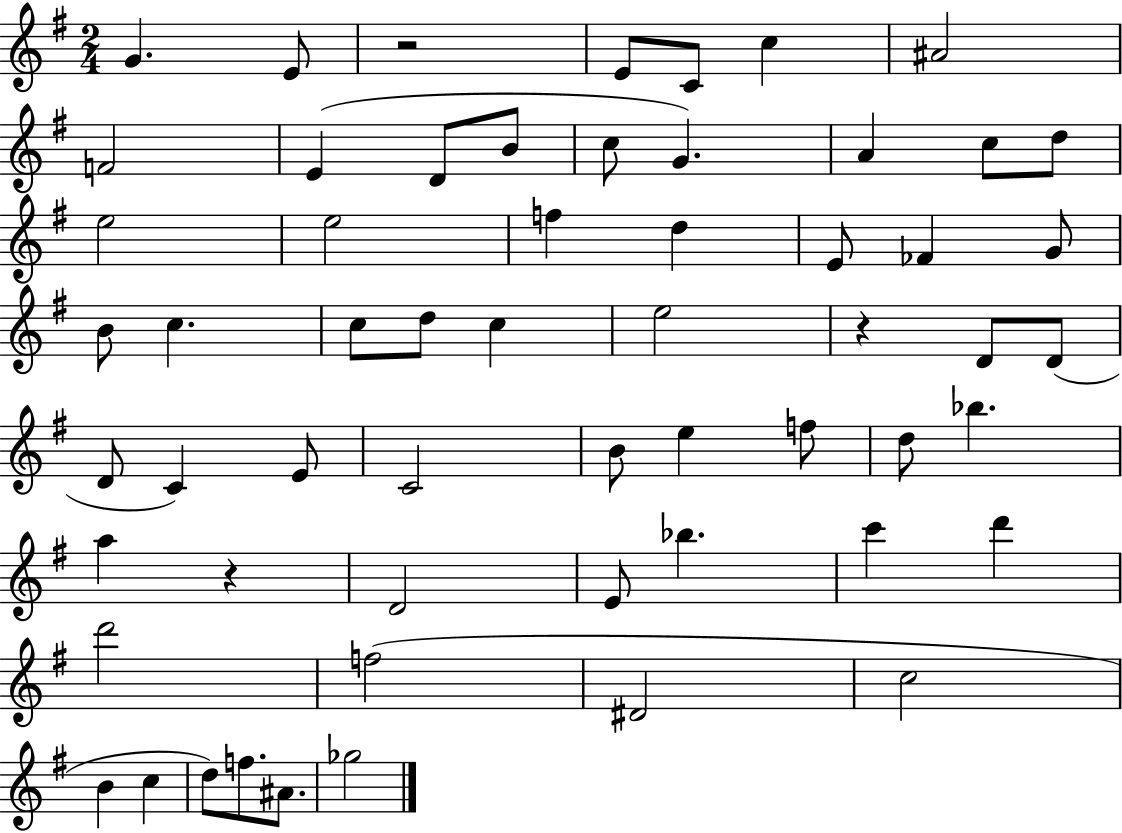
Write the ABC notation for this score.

X:1
T:
M:2/4
L:1/8
K:G
G3 E | z4 | E C c2 | ^A4 |
=F4 | (E2 D B | c G3) | A2 c d |
e4 | e4 | =f2 d2 | E _F2 G |
B c3 | c d c2 | e4 | z2 D (D |
D C2) E | C4 | B e2 =f | d _b3 |
a2 z2 | D4 | E _b3 | c'2 d'2 |
d'4 | (=f4 | ^D4 | c4 |
B2 c2 | d) =f3/2 ^A3/2 | _g4 |]